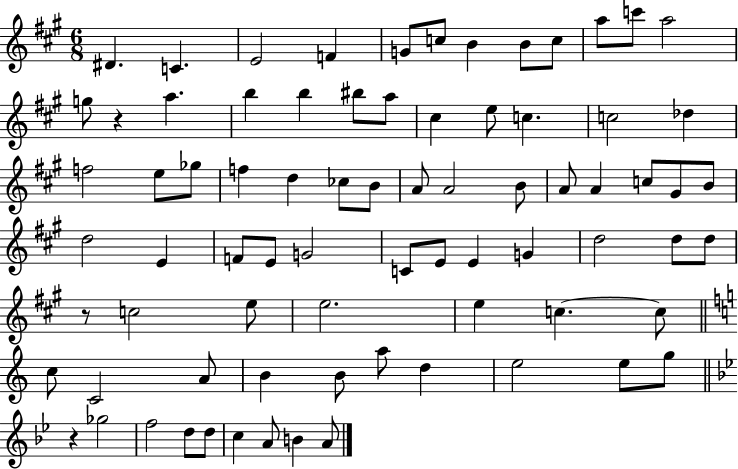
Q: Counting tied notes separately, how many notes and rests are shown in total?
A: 77